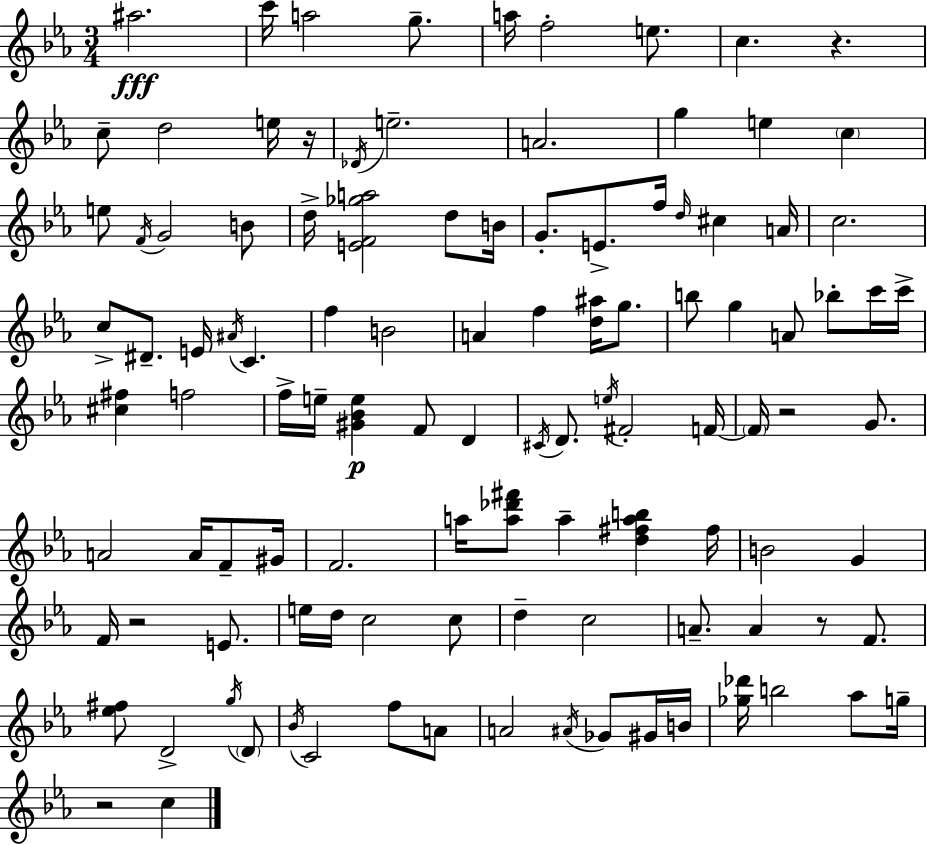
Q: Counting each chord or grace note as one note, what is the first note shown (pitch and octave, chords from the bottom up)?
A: A#5